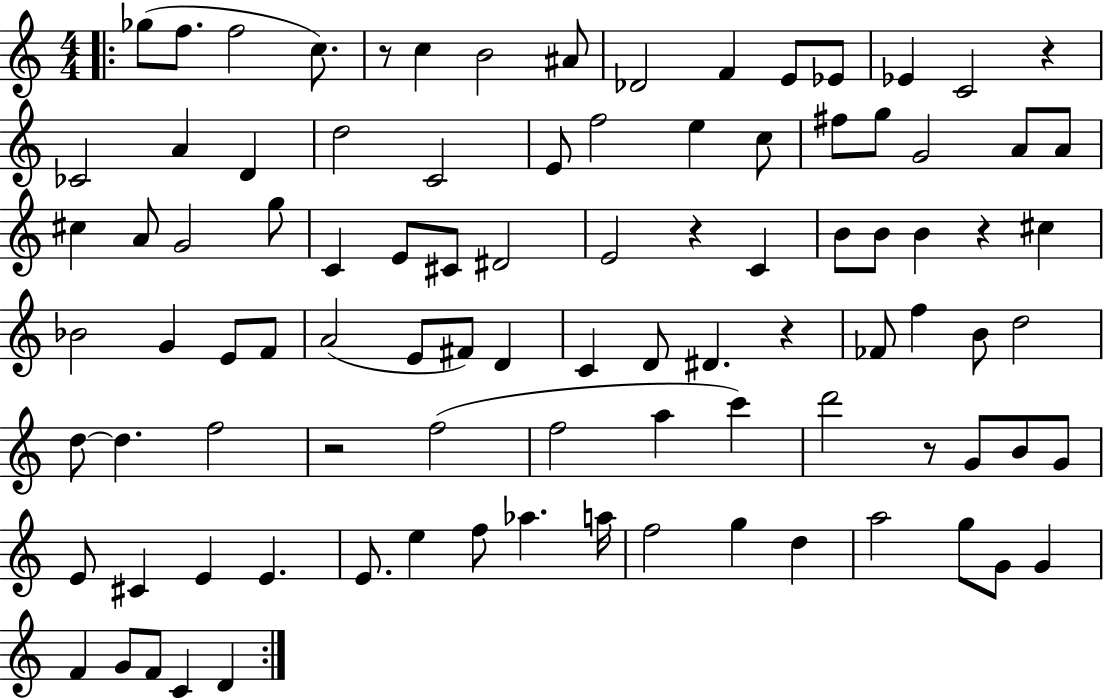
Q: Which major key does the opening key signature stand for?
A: C major